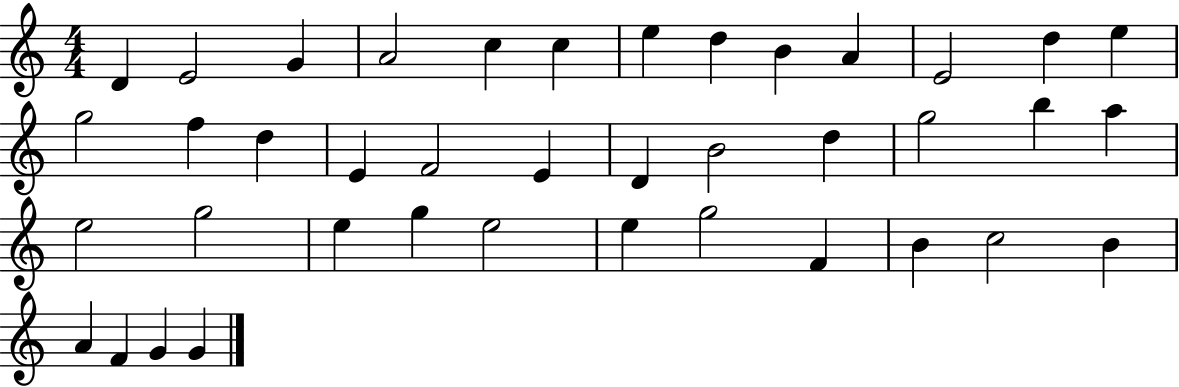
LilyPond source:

{
  \clef treble
  \numericTimeSignature
  \time 4/4
  \key c \major
  d'4 e'2 g'4 | a'2 c''4 c''4 | e''4 d''4 b'4 a'4 | e'2 d''4 e''4 | \break g''2 f''4 d''4 | e'4 f'2 e'4 | d'4 b'2 d''4 | g''2 b''4 a''4 | \break e''2 g''2 | e''4 g''4 e''2 | e''4 g''2 f'4 | b'4 c''2 b'4 | \break a'4 f'4 g'4 g'4 | \bar "|."
}